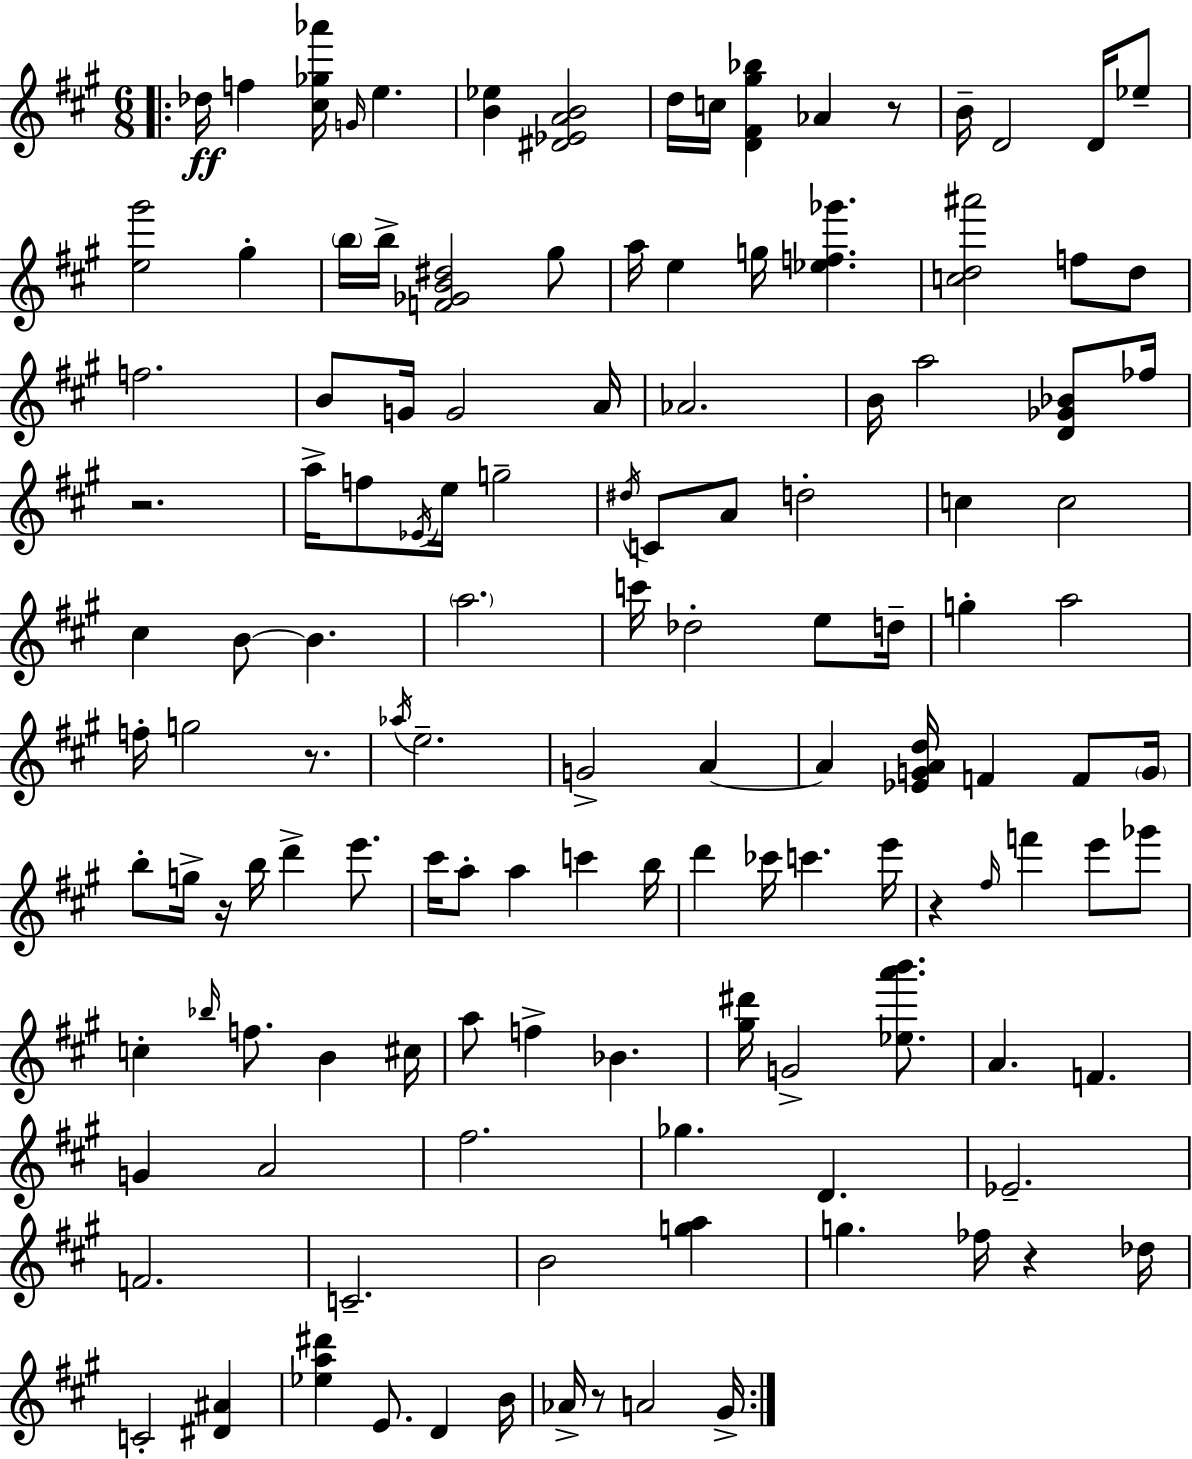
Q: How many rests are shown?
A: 7